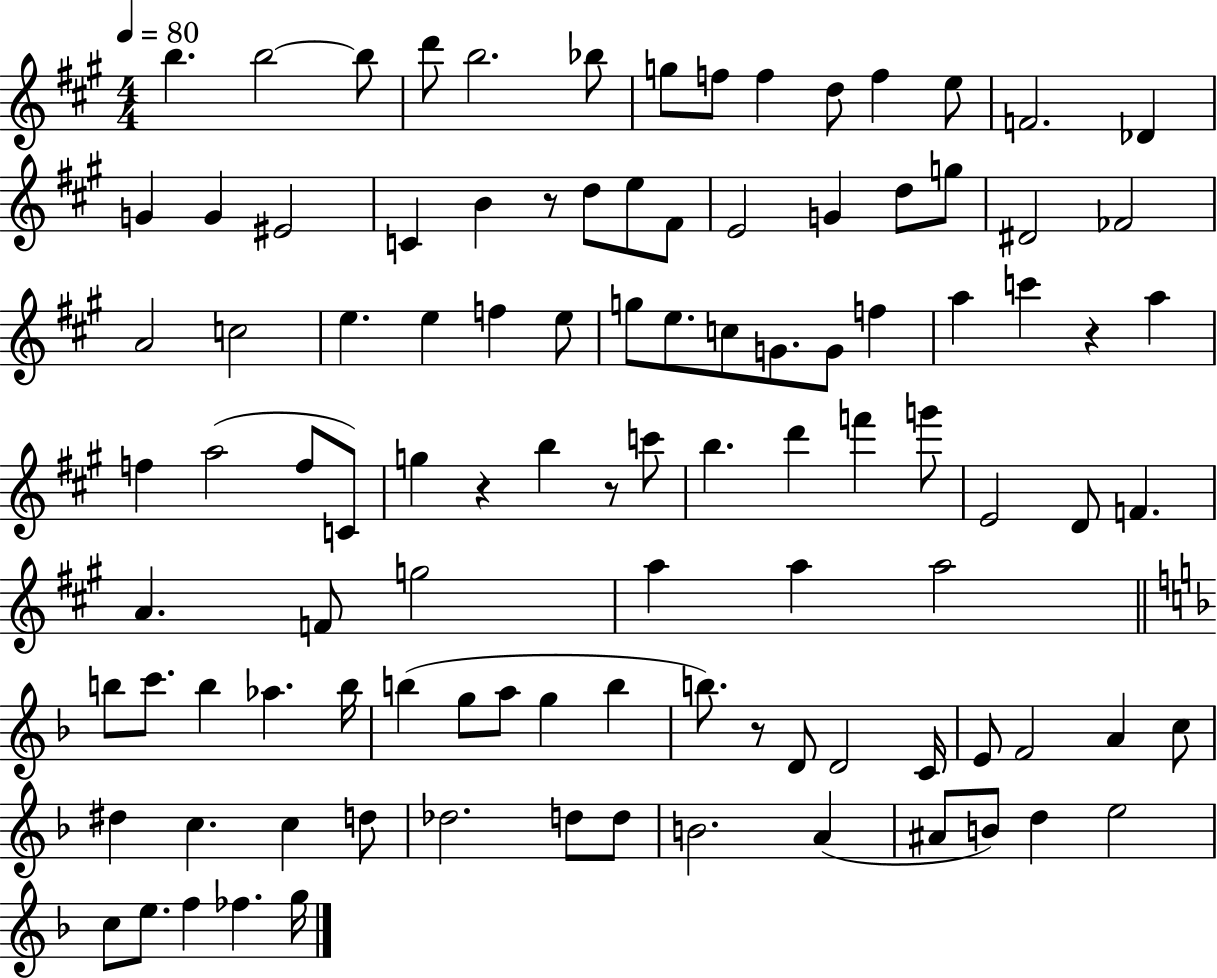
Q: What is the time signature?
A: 4/4